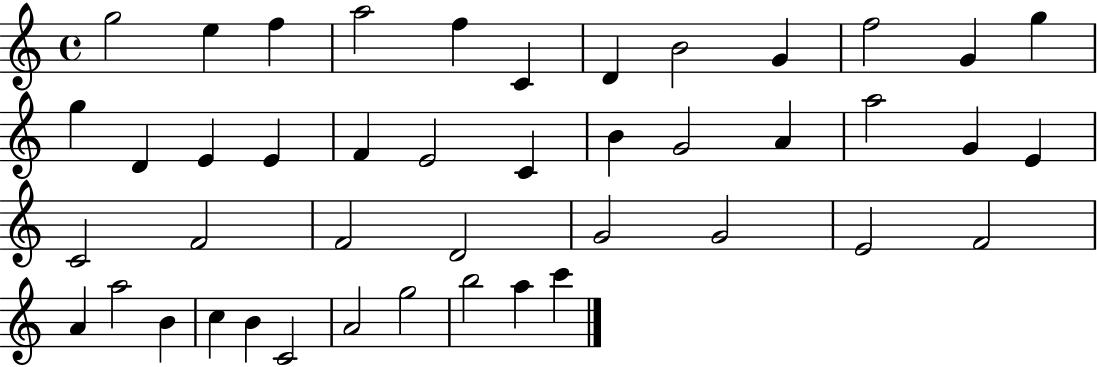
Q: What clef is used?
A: treble